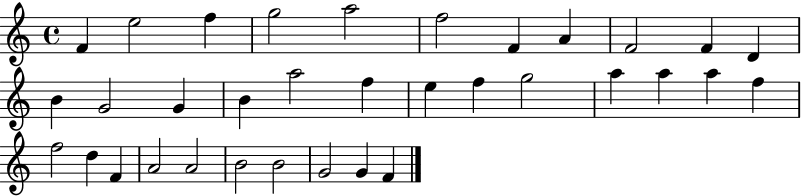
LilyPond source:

{
  \clef treble
  \time 4/4
  \defaultTimeSignature
  \key c \major
  f'4 e''2 f''4 | g''2 a''2 | f''2 f'4 a'4 | f'2 f'4 d'4 | \break b'4 g'2 g'4 | b'4 a''2 f''4 | e''4 f''4 g''2 | a''4 a''4 a''4 f''4 | \break f''2 d''4 f'4 | a'2 a'2 | b'2 b'2 | g'2 g'4 f'4 | \break \bar "|."
}